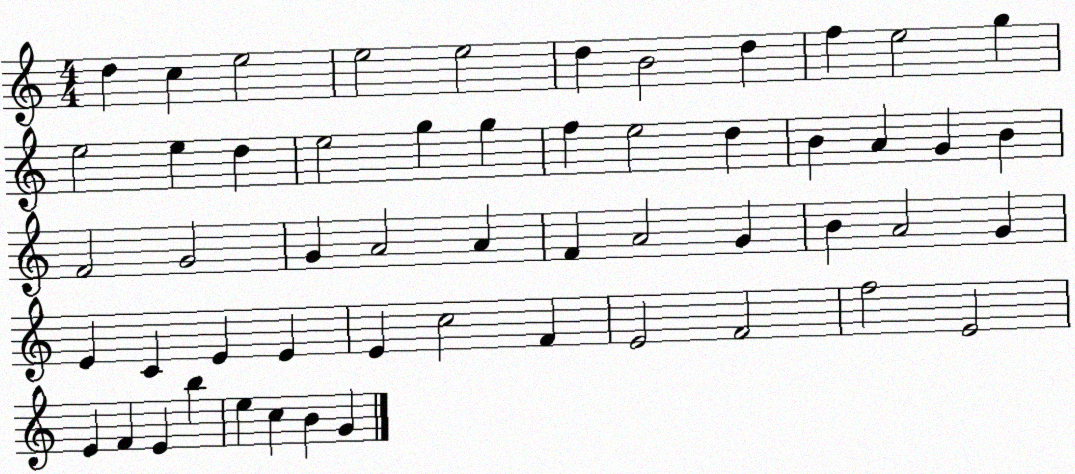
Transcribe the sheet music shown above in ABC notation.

X:1
T:
M:4/4
L:1/8
K:C
d2 c2 e4 | e4 e4 | d2 B4 d2 | f2 e4 g2 |
e4 e2 d2 | e4 g2 g2 | f2 e4 d2 | B2 A2 G2 B2 |
F4 G4 | G2 A4 A2 | F2 A4 G2 | B2 A4 G2 |
E2 C2 E2 E2 | E2 c4 F2 | E4 F4 | f4 E4 |
E2 F2 E2 b2 | e2 c2 B2 G2 |]